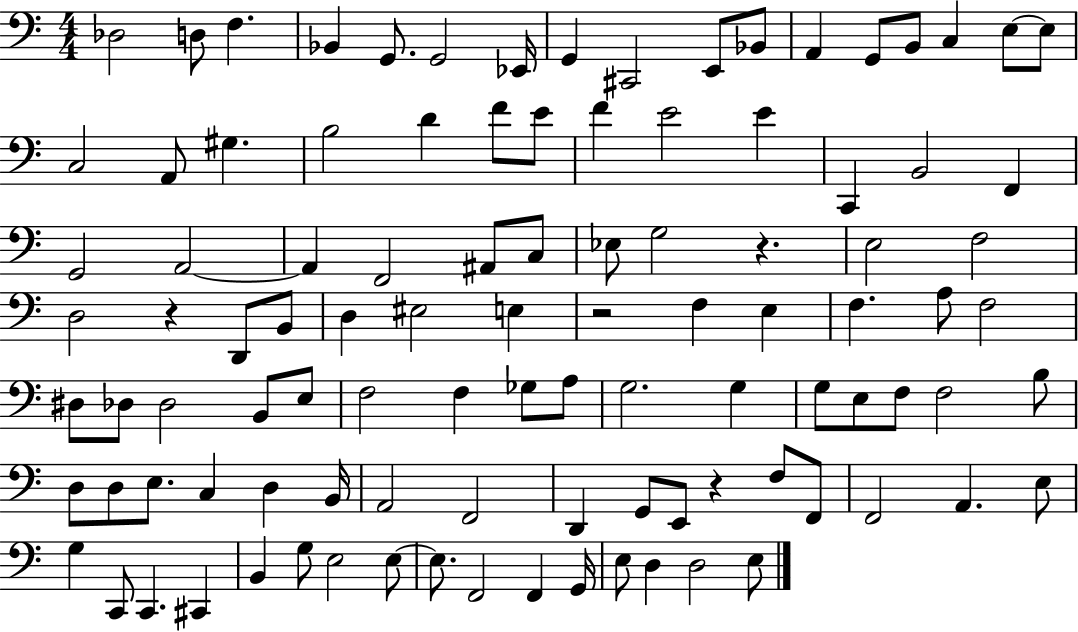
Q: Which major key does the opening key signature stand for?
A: C major